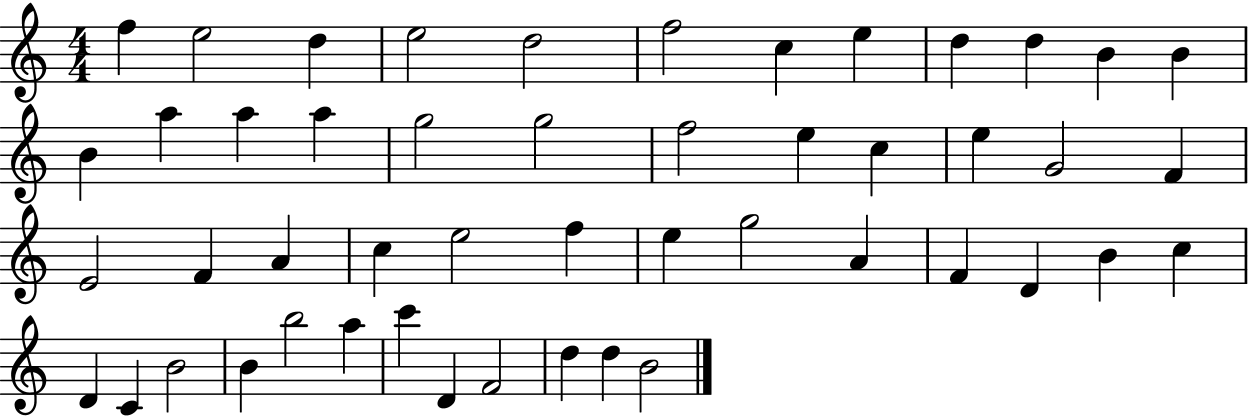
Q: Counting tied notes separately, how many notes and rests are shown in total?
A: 49